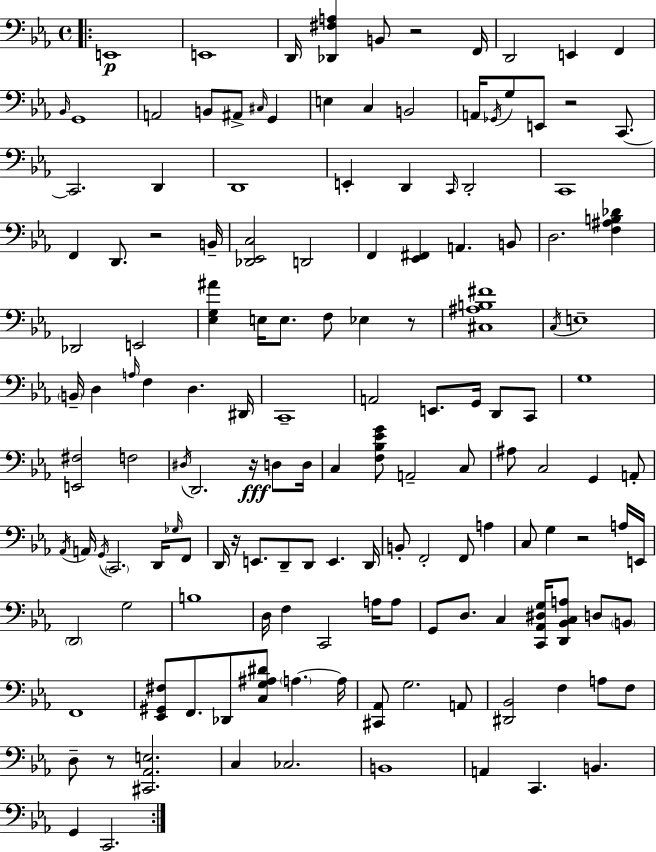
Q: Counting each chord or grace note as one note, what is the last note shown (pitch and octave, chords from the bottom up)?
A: C2